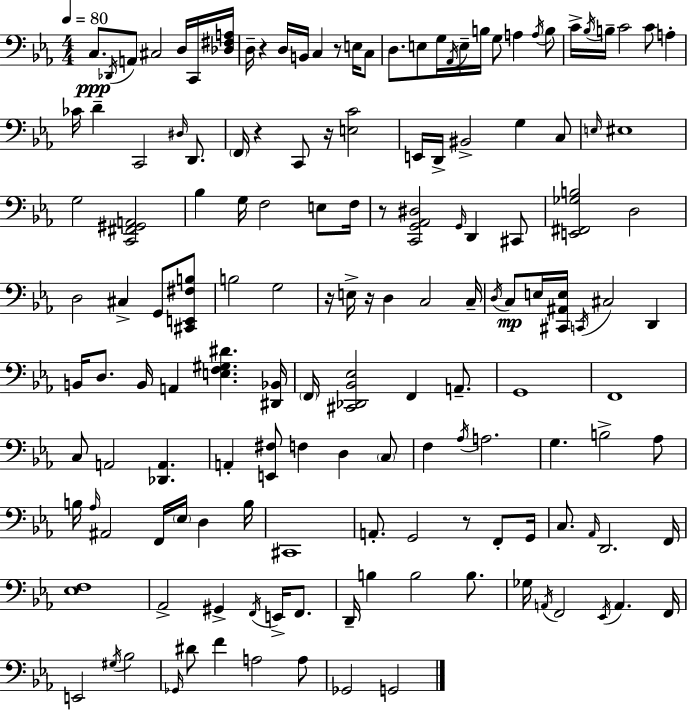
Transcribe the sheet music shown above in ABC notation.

X:1
T:
M:4/4
L:1/8
Q:1/4=80
K:Cm clef=bass
!ppp!C,3/2 {/_D,,/2} =A,, ^C,4 =D,/2 =C,,/2 [_D,^F,=A,]/2 | !tenuto!D,/2 z2 D,/2 =B,,/2 C,2 z =E,/2 C, | D,3/2 =E, G,/2 {/A,,/2} !tenuto!=E,/2 =B,/2 G, =A,2 {/=A,/2} =B, | !accent!C/2 {/B,/2} !tenuto!=B,/2 C4 C .=A,2 |
_C/2 !tenuto!D2 =C,,4 {^D,/2} =D,,3/2 | F,,/2 z2 C,, z/2 [=E,C]4 | =E,,/2 !accent!D,,/2 !accent!^B,,4 G,2 C, | {=E,/2} ^E,8 |
G,4 [C,,^F,,^G,,=A,,]4 | B,2 G,/2 F,4 =E, F,/2 | z [C,,G,,A,,^D,]4 {G,,/2} =D,,2 ^C,, | [=E,,^F,,_G,=B,]4 D,4 |
D,4 !accent!^C,2 G,, [^C,,=E,,^F,=B,] | =B,4 G,4 | z/2 !accent!=E,/2 z/2 D,2 C,4 !tenuto!C,/2 | {/D,/2} !mp!C, =E,/2 [^C,,^A,,=E,]/2 {/=C,,/2} ^C,4 D,,2 |
=B,,/2 D,3/2 =B,,/2 =A,,2 [=E,F,^G,^D]3 [^D,,_B,,]/2 | F,,/2 [^C,,_D,,B,,E,]4 F,,2 !tenuto!=A,,3/2 | G,,8 | F,,8 |
C, =A,,4 [_D,,=A,,]3 | .=A,,2 [=E,,^F,] =F,2 D,2 C, | F,2 {/A,/2} =A,6 | G,3 !accent!=B,4 A, |
=B,/2 {A,/2} ^A,,4 F,,/2 E,/2 D,2 =B,/2 | ^C,,8 | .=A,,3/2 G,,4 z .F,, G,,/2 | C,3/2 {A,,/2} D,,6 F,,/2 |
[E,F,]8 | !accent!A,,4 !accent!^G,,2 {/F,,/2} !accent!=E,,/2 F,,3/2 | !tenuto!D,,/2 =B,2 =B,4 =B,3/2 | _G,/2 {/=A,,/2} F,,4 {/E,,/2} =A,,3 F,,/2 |
=E,,4 {/^G,/2} B,4 | {_G,,/2} ^D F2 =A,4 =A, | _G,,4 =G,,4 |]